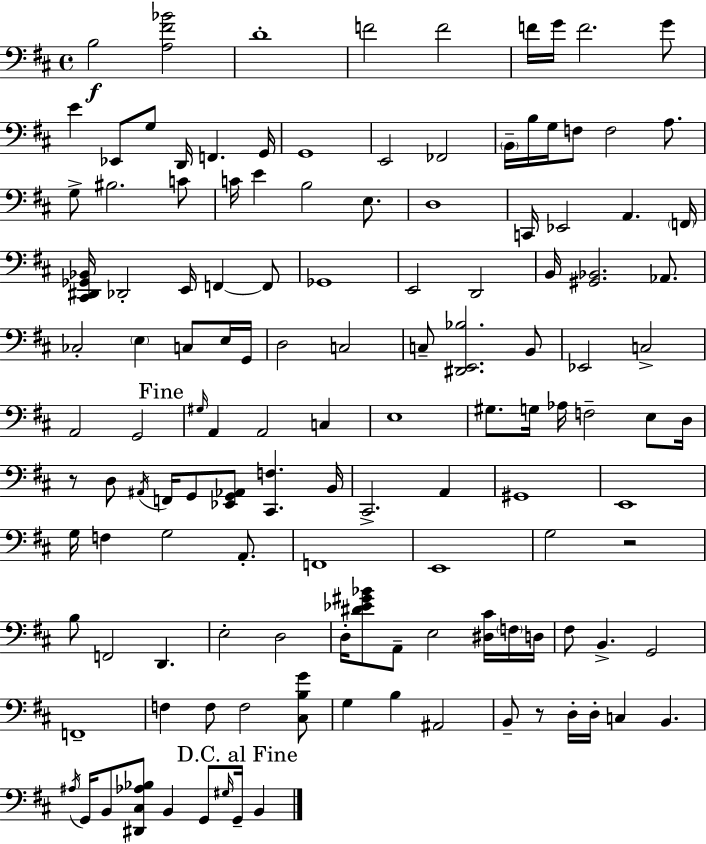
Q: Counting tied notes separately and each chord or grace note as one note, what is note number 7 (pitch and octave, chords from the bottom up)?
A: G4